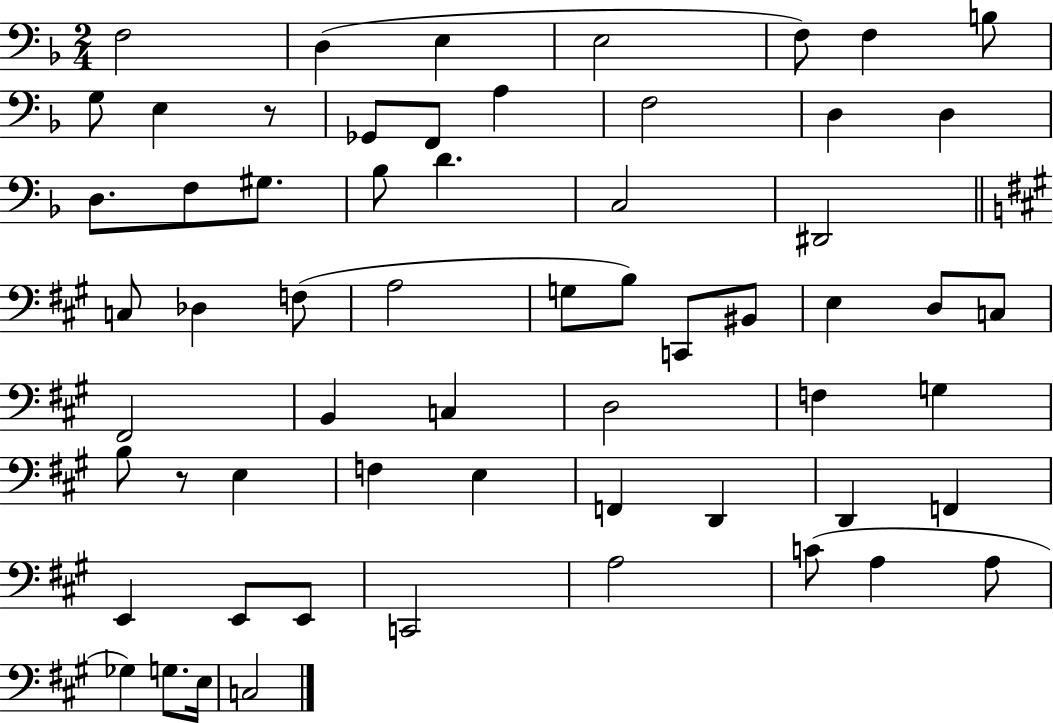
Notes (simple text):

F3/h D3/q E3/q E3/h F3/e F3/q B3/e G3/e E3/q R/e Gb2/e F2/e A3/q F3/h D3/q D3/q D3/e. F3/e G#3/e. Bb3/e D4/q. C3/h D#2/h C3/e Db3/q F3/e A3/h G3/e B3/e C2/e B#2/e E3/q D3/e C3/e F#2/h B2/q C3/q D3/h F3/q G3/q B3/e R/e E3/q F3/q E3/q F2/q D2/q D2/q F2/q E2/q E2/e E2/e C2/h A3/h C4/e A3/q A3/e Gb3/q G3/e. E3/s C3/h